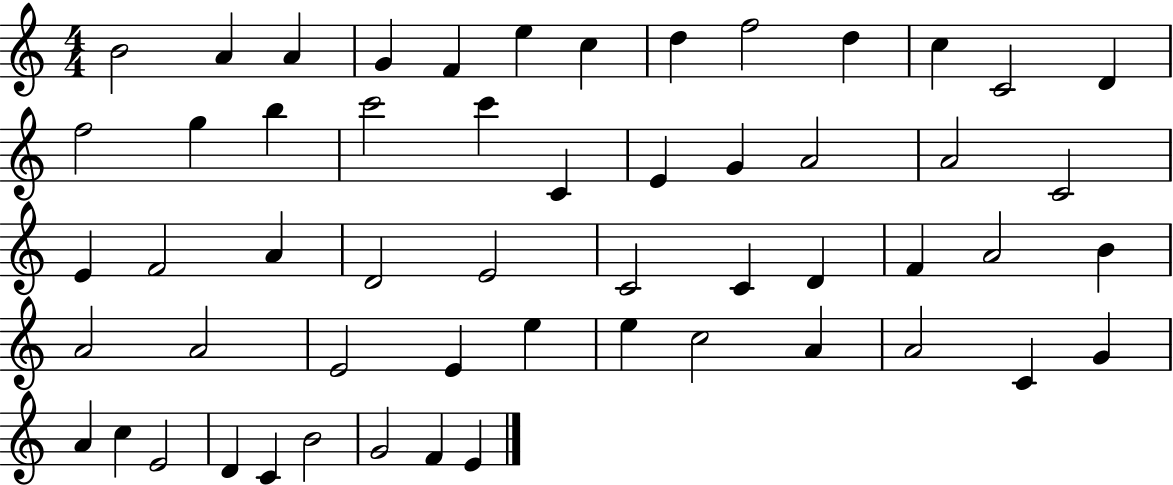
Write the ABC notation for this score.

X:1
T:
M:4/4
L:1/8
K:C
B4 A2 A2 | G2 F2 e2 c2 | d2 f4 d2 | c2 C4 D2 |
f4 g2 b2 | c'4 c'2 C2 | E2 G2 A4 | A4 C4 |
E2 F4 A2 | D4 E4 | C4 C2 D2 | F2 A4 B2 |
A4 A4 | E4 E2 e2 | e2 c4 A2 | A4 C2 G2 |
A2 c2 E4 | D2 C2 B4 | G4 F2 E2 |]